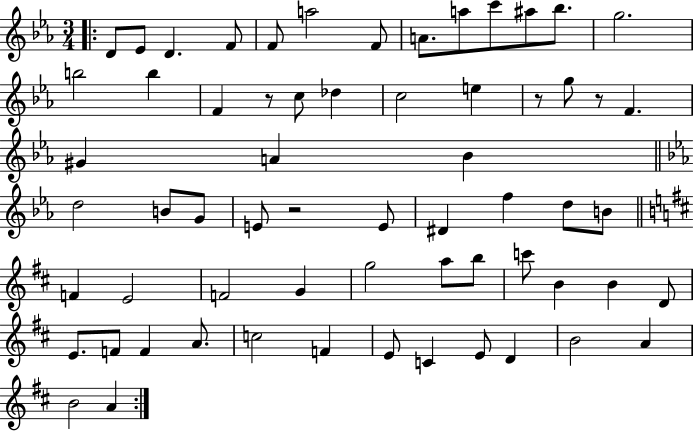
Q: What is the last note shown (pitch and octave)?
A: A4